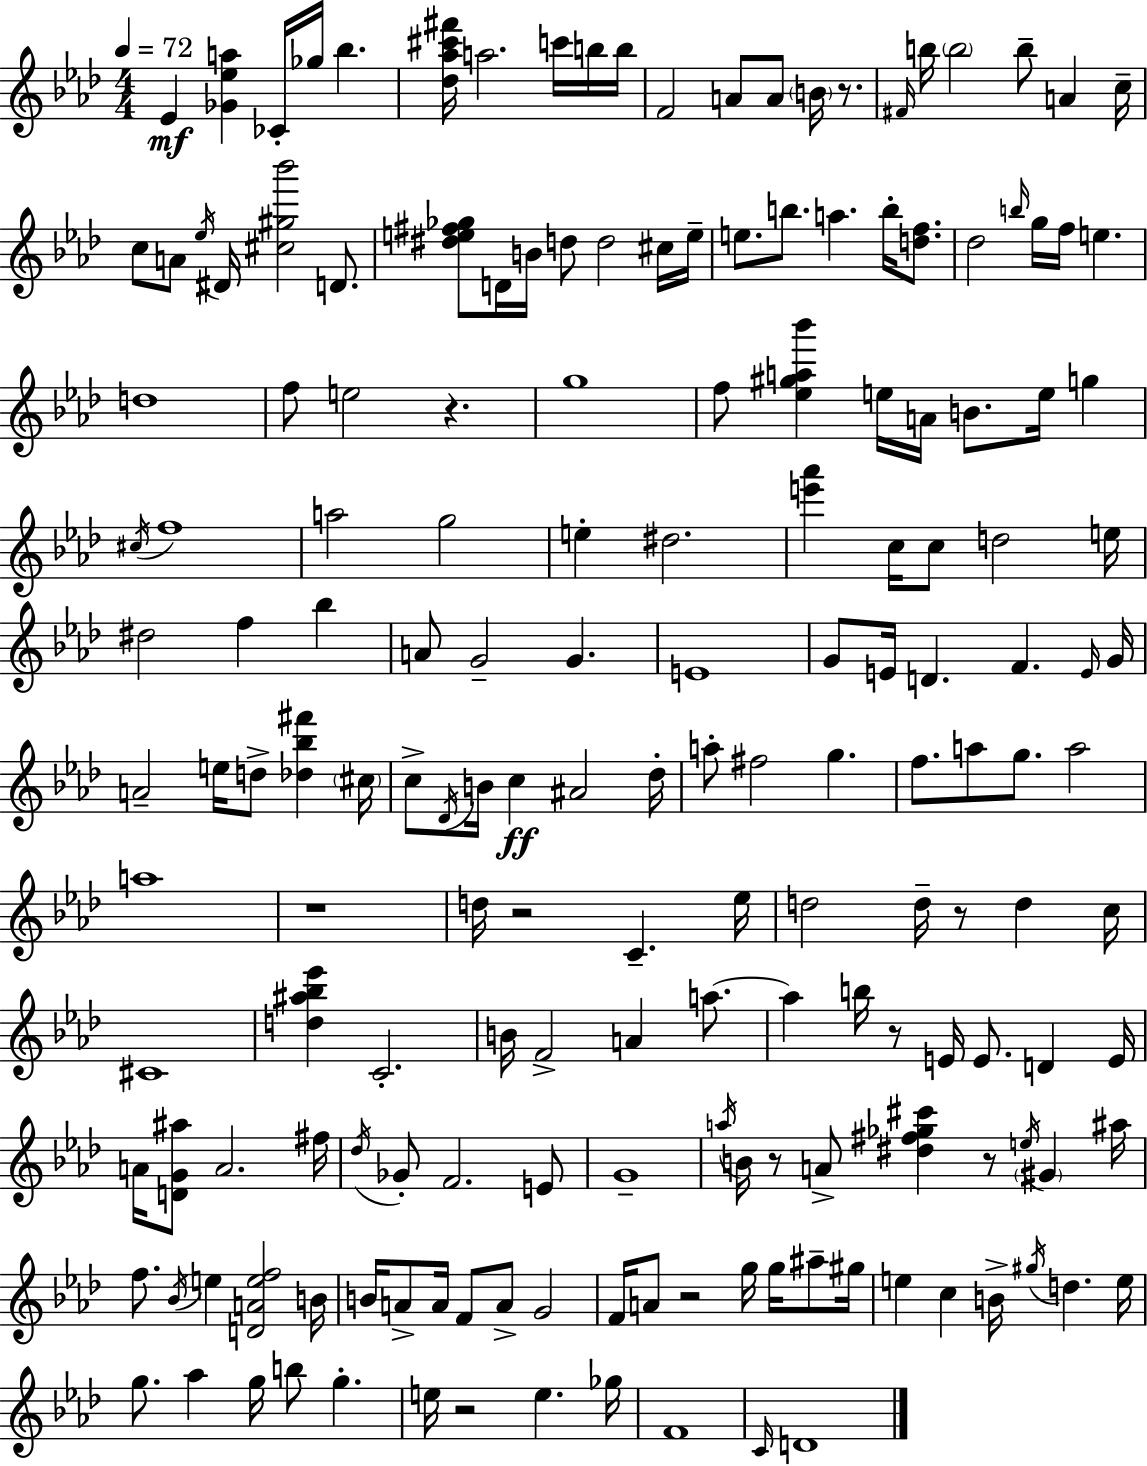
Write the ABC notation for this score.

X:1
T:
M:4/4
L:1/8
Q:1/4=72
K:Ab
!mf!E2 [_Ge=a]2 ._C/2 _g/2 b3 | [da^c'^f']/2 =a6 =c'/2 =b/2 =b/2 | F4 =A =A =B/2 z3/2 | {^F/2} =b/2 =b4 !tenuto!=b =A2 !tenuto!c/2 |
c =A {/e/2} ^D/2 [^c^gb']4 =D3/2 | [^d=e^f_g] =D/2 =B/2 =d =d4 ^c/2 !tenuto!=e/2 | =e3/2 =b3/2 =a3 .=b/2 [=df]3/2 | d4 {=b/2} g/2 f/2 =e3 |
=d8 | f =e4 z3 | g8 | f [e^g=ab']2 =e/2 =A/2 =B3/2 =e/2 =g2 |
{/^c/2} f8 | =a4 g4 | .=e2 ^d6 | [=e'a']2 c/2 c =d4 =e/2 |
^d4 f2 b2 | =A !tenuto!G4 G3 | =E8 | G =E/2 =D3 F3 {=E/2} G/2 |
!tenuto!=A4 =e/2 !accent!=d [_db^f']2 ^c/2 | !accent!c {/D/2} =B/2 !ff!c2 ^A4 .d/2 | .=a ^f4 g3 | f3/2 =a g3/2 =a4 |
=a8 | z8 | =d/2 z4 !tenuto!C3 e/2 | =d4 !tenuto!=d/2 z =d2 c/2 |
^C8 | [=d^abe']2 .C6 | =B/2 !accent!F4 =A2 =a3/2- | =a2 =b/2 z =E/2 =E3/2 =D2 =E/2 |
=A/2 [=DG^a] =A6 ^f/2 | {/d/2} ._G F6 =E | !tenuto!G8 | {/=a/2} =B/2 z !accent!=A [^d^f_g^c']2 z {/=e/2} ^G2 ^a/2 |
f3/2 {/B/2} =e2 [=D=A=ef]4 =B/2 | =B/2 !accent!=A =A/2 F !accent!=A G4 | F/2 =A z4 g/2 g/2 !tenuto!^a ^g/2 | =e2 c2 !accent!=B/2 {/^g/2} =d3 =e/2 |
g3/2 a2 g/2 =b .g3 | =e/2 z4 =e3 _g/2 | F8 | {C/2} =D8 |]